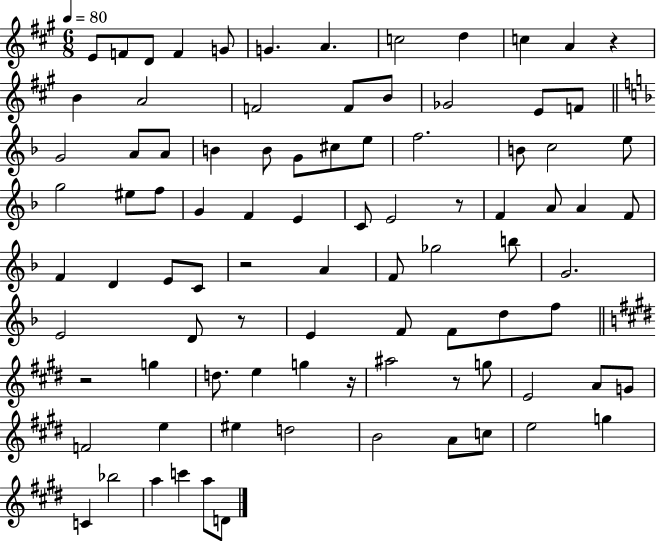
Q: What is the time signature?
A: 6/8